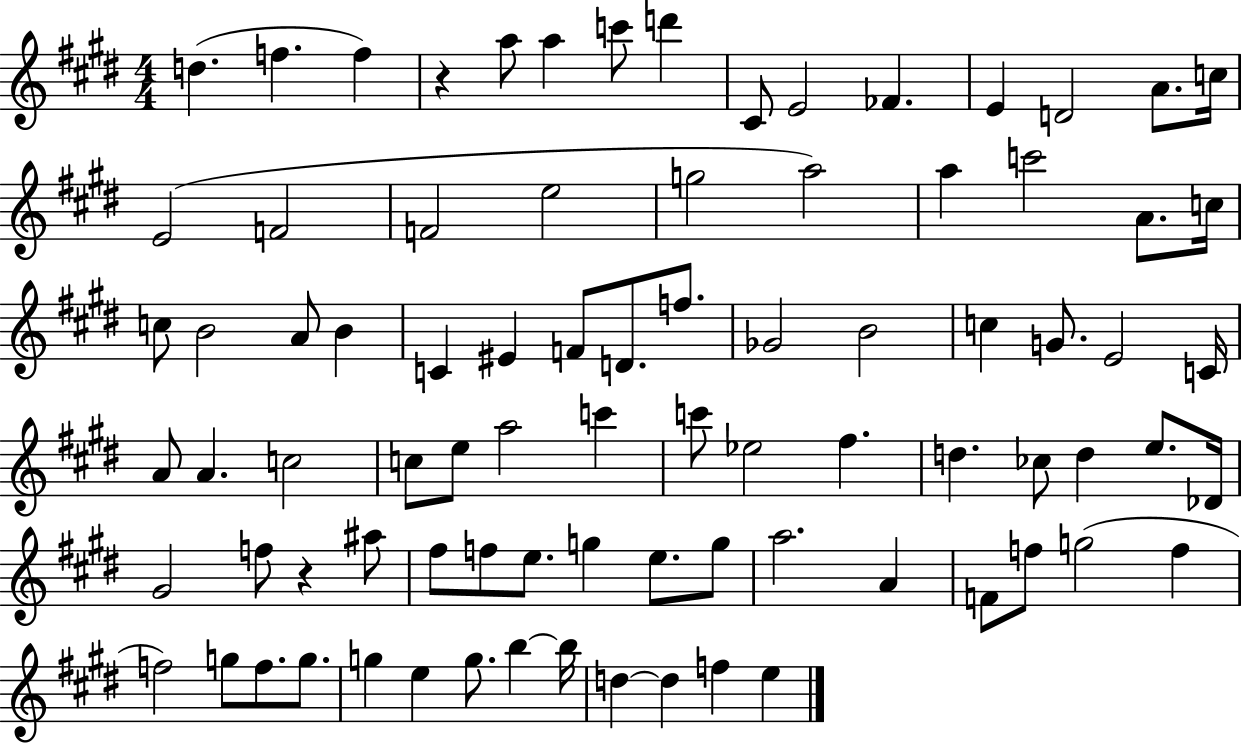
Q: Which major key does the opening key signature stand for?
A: E major